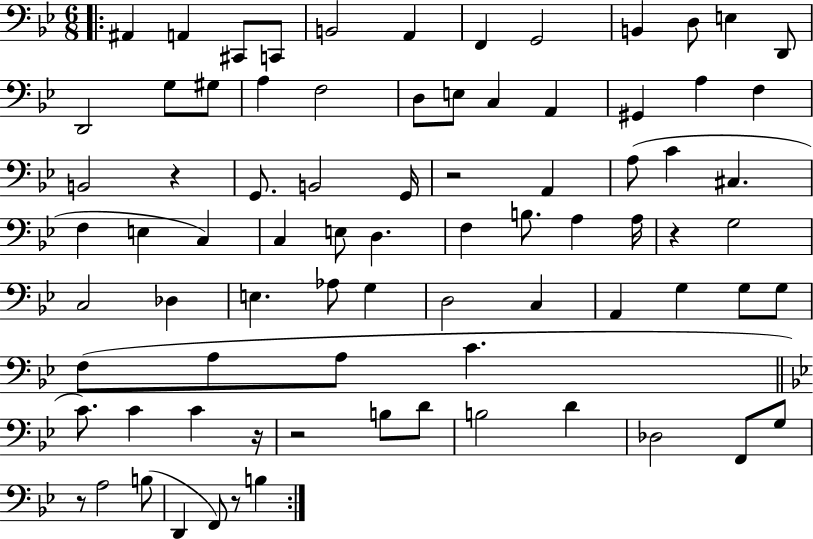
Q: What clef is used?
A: bass